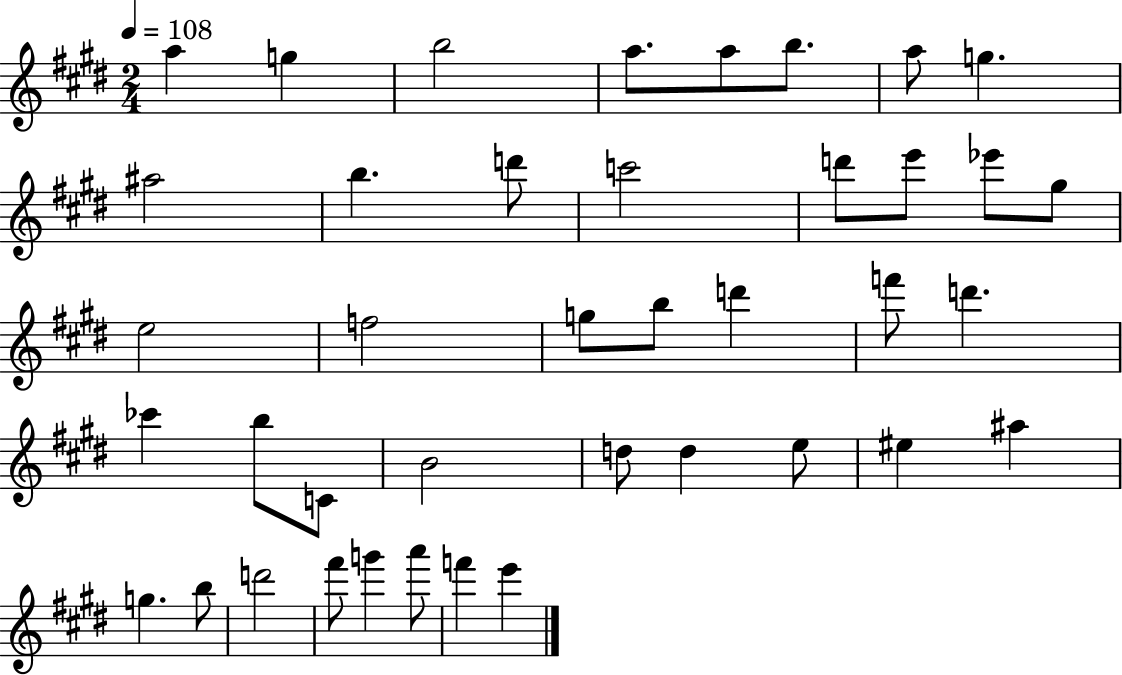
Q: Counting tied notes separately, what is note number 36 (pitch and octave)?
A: F#6